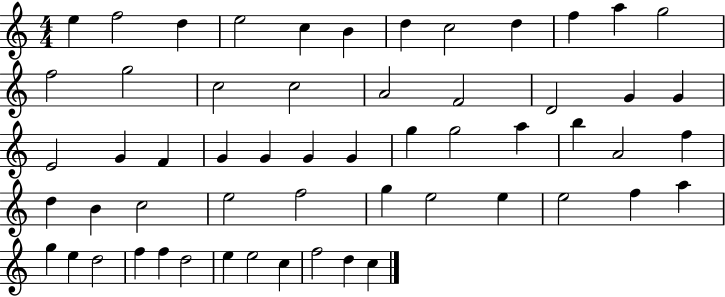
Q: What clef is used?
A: treble